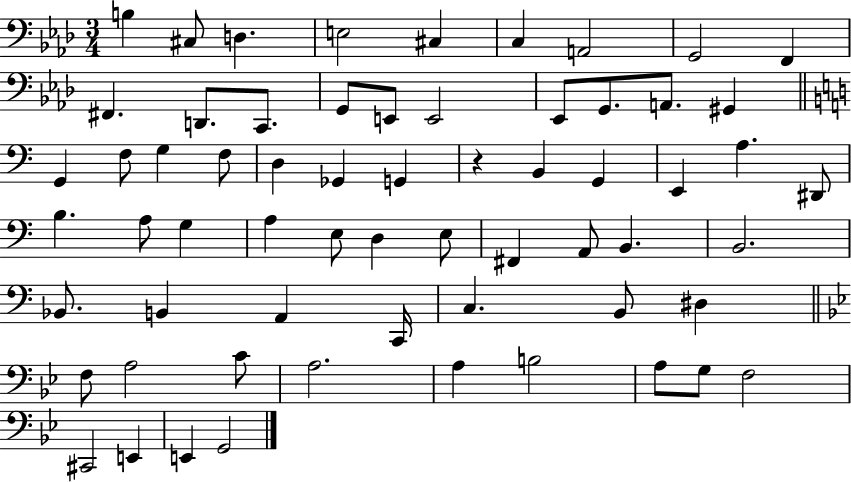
{
  \clef bass
  \numericTimeSignature
  \time 3/4
  \key aes \major
  b4 cis8 d4. | e2 cis4 | c4 a,2 | g,2 f,4 | \break fis,4. d,8. c,8. | g,8 e,8 e,2 | ees,8 g,8. a,8. gis,4 | \bar "||" \break \key c \major g,4 f8 g4 f8 | d4 ges,4 g,4 | r4 b,4 g,4 | e,4 a4. dis,8 | \break b4. a8 g4 | a4 e8 d4 e8 | fis,4 a,8 b,4. | b,2. | \break bes,8. b,4 a,4 c,16 | c4. b,8 dis4 | \bar "||" \break \key bes \major f8 a2 c'8 | a2. | a4 b2 | a8 g8 f2 | \break cis,2 e,4 | e,4 g,2 | \bar "|."
}